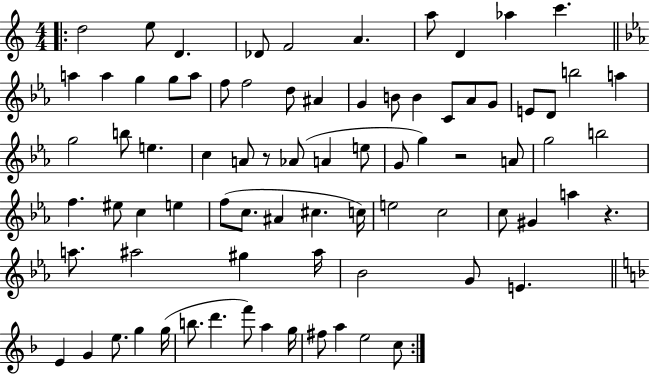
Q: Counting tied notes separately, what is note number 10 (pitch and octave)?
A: C6